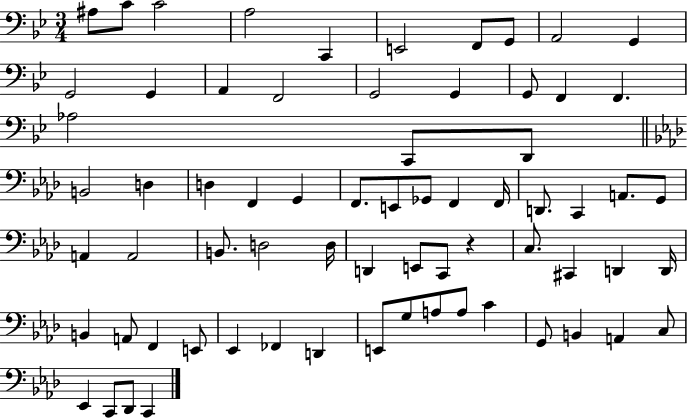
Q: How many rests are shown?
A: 1